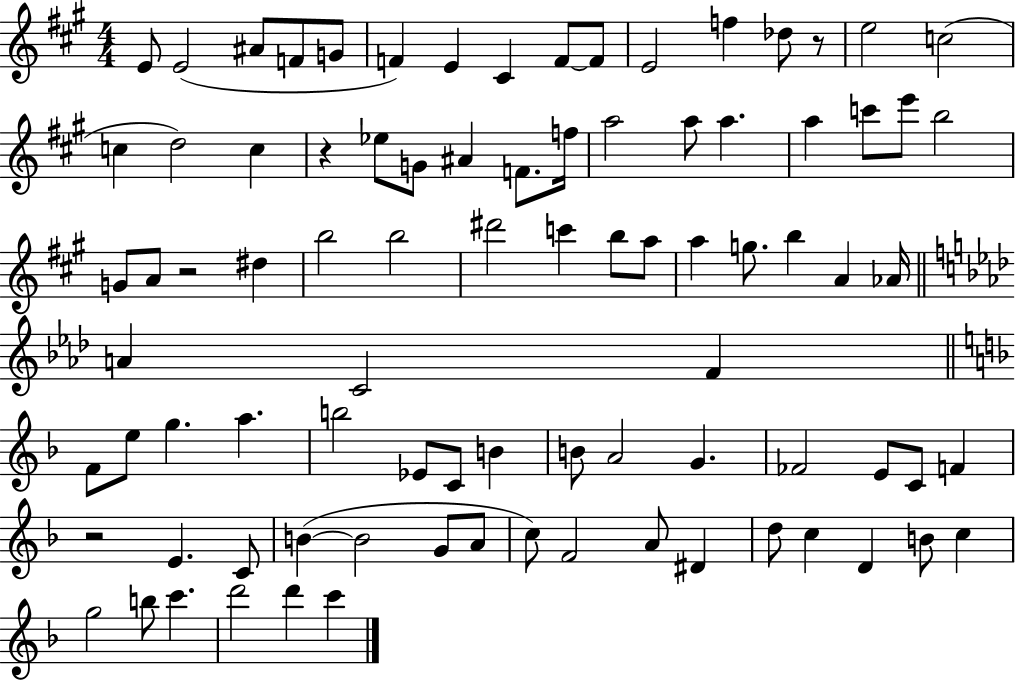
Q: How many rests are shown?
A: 4